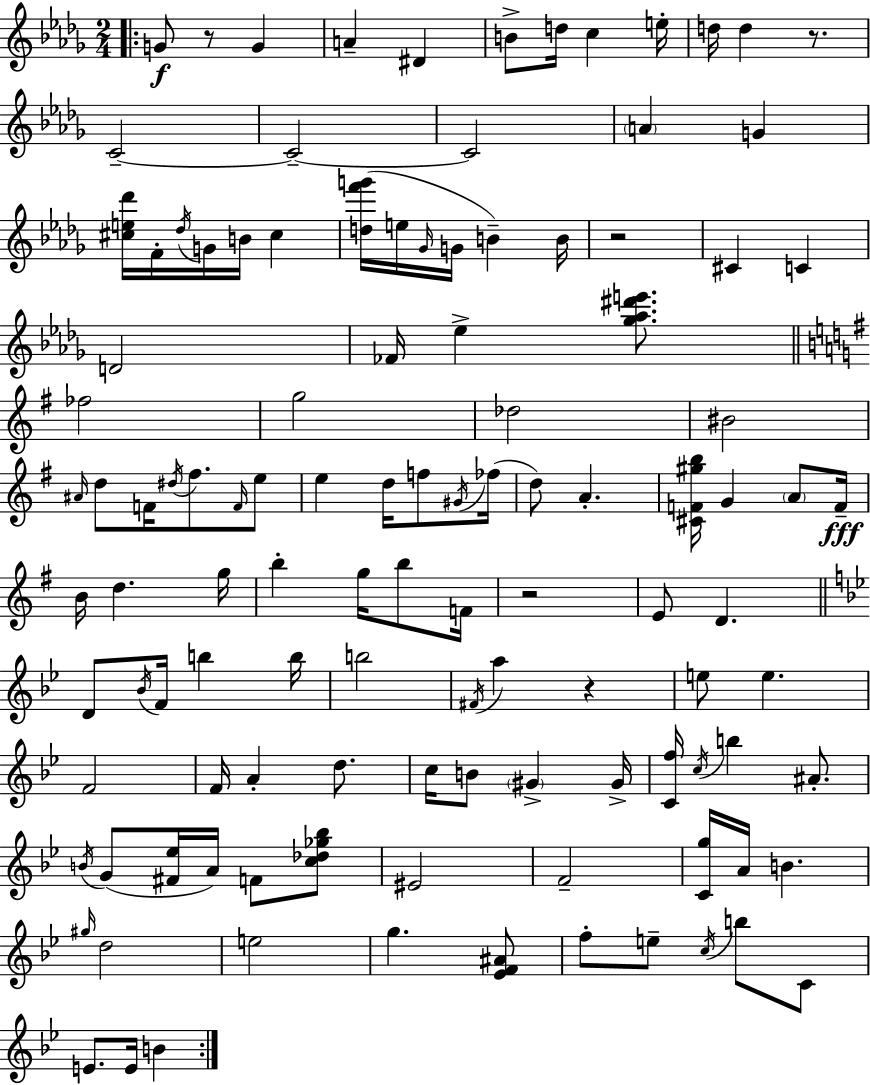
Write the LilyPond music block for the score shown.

{
  \clef treble
  \numericTimeSignature
  \time 2/4
  \key bes \minor
  \repeat volta 2 { \bar ".|:" g'8\f r8 g'4 | a'4-- dis'4 | b'8-> d''16 c''4 e''16-. | d''16 d''4 r8. | \break c'2--~ | c'2--~ | c'2 | \parenthesize a'4 g'4 | \break <cis'' e'' des'''>16 f'16-. \acciaccatura { des''16 } g'16 b'16 cis''4 | <d'' f''' g'''>16( e''16 \grace { ges'16 } g'16 b'4--) b'16 | r2 | cis'4 c'4 | \break d'2 | fes'16 ees''4-> <ges'' aes'' dis''' e'''>8. | \bar "||" \break \key g \major fes''2 | g''2 | des''2 | bis'2 | \break \grace { ais'16 } d''8 f'16 \acciaccatura { dis''16 } fis''8. \grace { f'16 } e''8 | e''4 d''16 f''8 \acciaccatura { gis'16 }( fes''16 | d''8) a'4.-. | <cis' f' gis'' b''>16 g'4 \parenthesize a'8 f'16--\fff | \break b'16 d''4. g''16 | b''4-. g''16 b''8 f'16 | r2 | e'8 d'4. | \break \bar "||" \break \key bes \major d'8 \acciaccatura { bes'16 } f'16 b''4 b''16 | b''2 | \acciaccatura { fis'16 } a''4 r4 | e''8 e''4. | \break f'2 | f'16 a'4-. d''8. | c''16 b'8 \parenthesize gis'4-> gis'16-> | <c' f''>16 \acciaccatura { c''16 } b''4 ais'8.-. | \break \acciaccatura { b'16 } g'8( <fis' ees''>16 a'16) f'8 <c'' des'' ges'' bes''>8 | eis'2 | f'2-- | <c' g''>16 a'16 b'4. | \break \grace { gis''16 } d''2 | e''2 | g''4. <ees' f' ais'>8 | f''8-. e''8-- \acciaccatura { c''16 } b''8 c'8 | \break e'8. e'16 b'4 | }
}